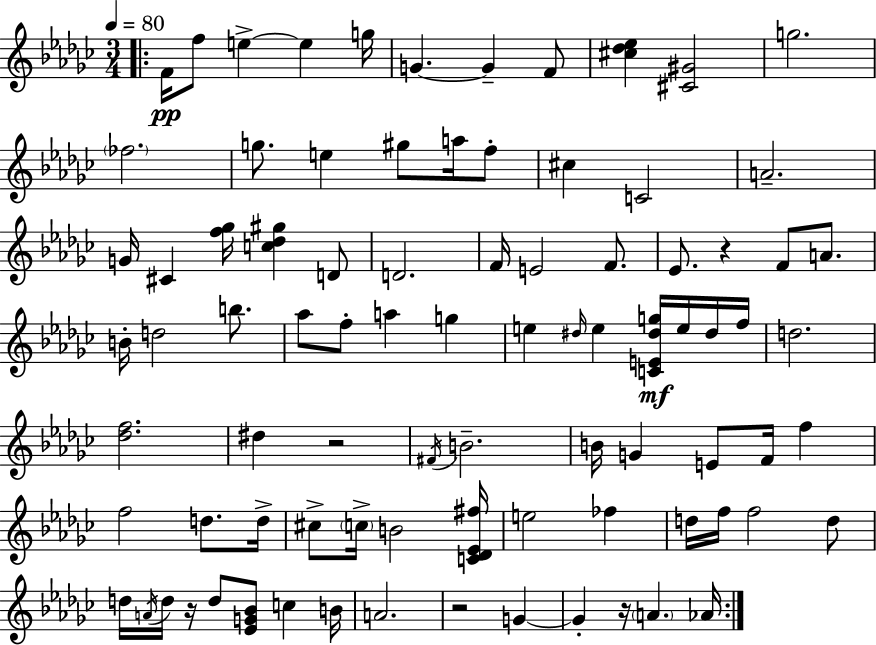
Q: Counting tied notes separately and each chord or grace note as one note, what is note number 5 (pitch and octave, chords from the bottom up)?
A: G5